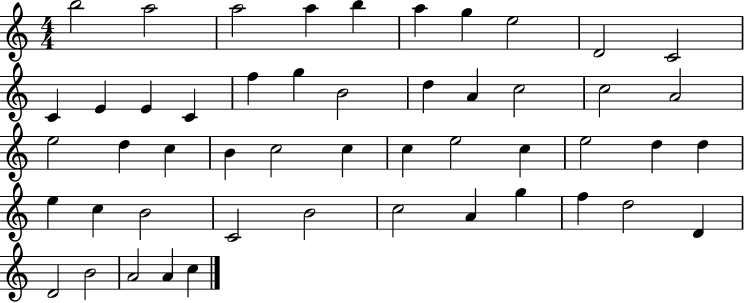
{
  \clef treble
  \numericTimeSignature
  \time 4/4
  \key c \major
  b''2 a''2 | a''2 a''4 b''4 | a''4 g''4 e''2 | d'2 c'2 | \break c'4 e'4 e'4 c'4 | f''4 g''4 b'2 | d''4 a'4 c''2 | c''2 a'2 | \break e''2 d''4 c''4 | b'4 c''2 c''4 | c''4 e''2 c''4 | e''2 d''4 d''4 | \break e''4 c''4 b'2 | c'2 b'2 | c''2 a'4 g''4 | f''4 d''2 d'4 | \break d'2 b'2 | a'2 a'4 c''4 | \bar "|."
}